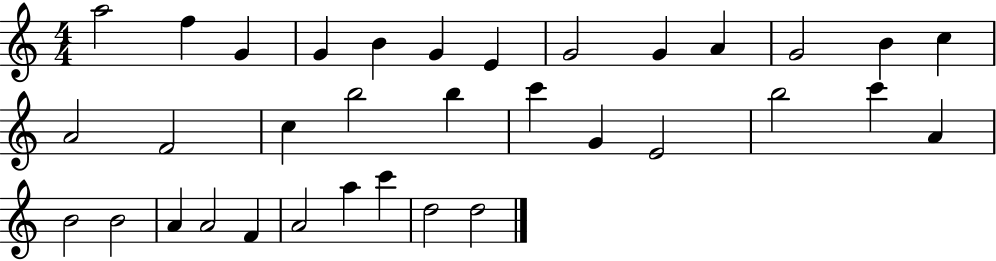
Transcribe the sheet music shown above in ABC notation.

X:1
T:
M:4/4
L:1/8
K:C
a4 f2 G2 | G2 B2 G2 E2 | G4 G2 A2 | G4 B2 c2 |
A4 F4 | c2 b4 b2 | c'2 G2 E4 | b4 c'2 A2 |
B4 B4 | A2 A4 F2 | A4 a2 c'2 | d4 d4 |]